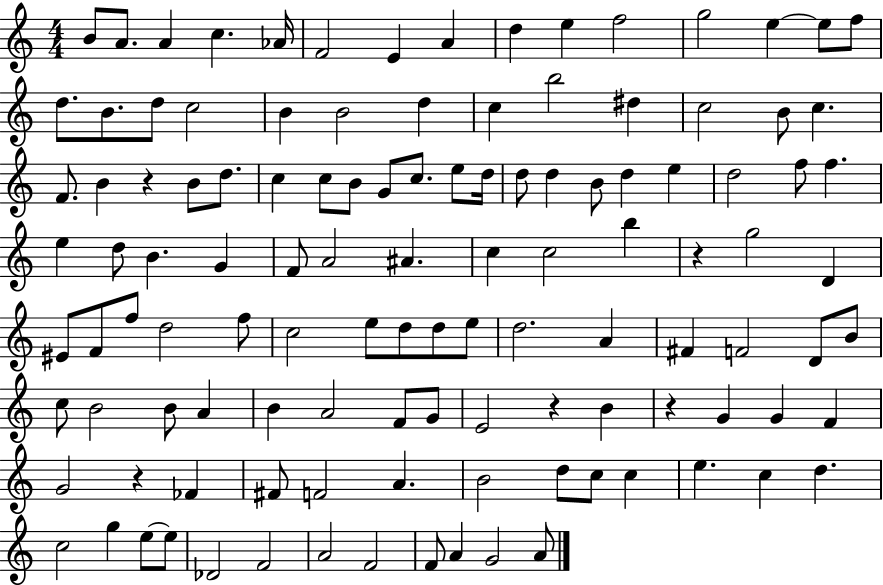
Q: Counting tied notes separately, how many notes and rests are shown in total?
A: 117